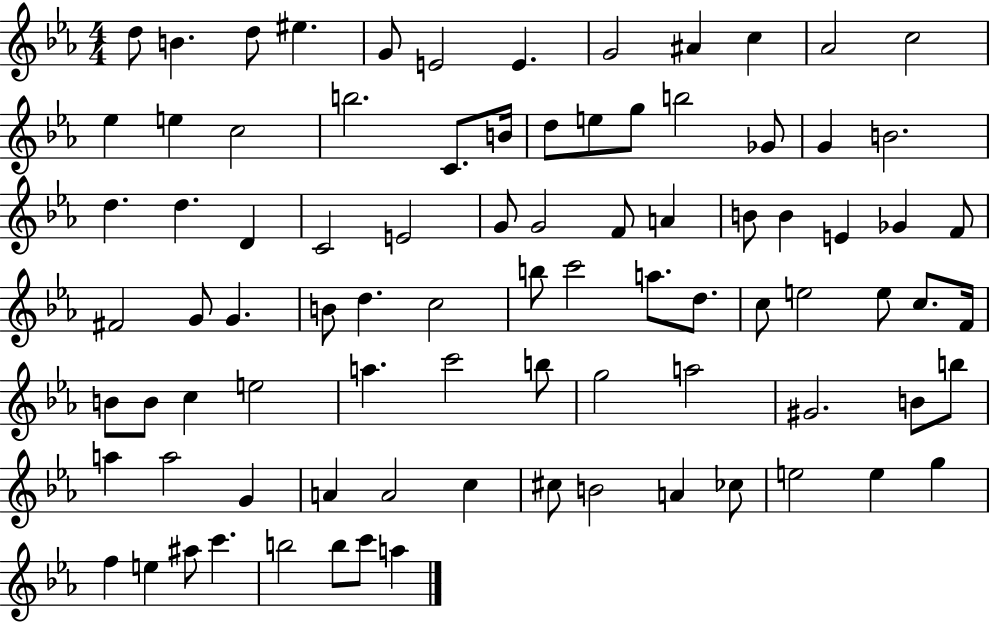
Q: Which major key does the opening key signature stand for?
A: Eb major